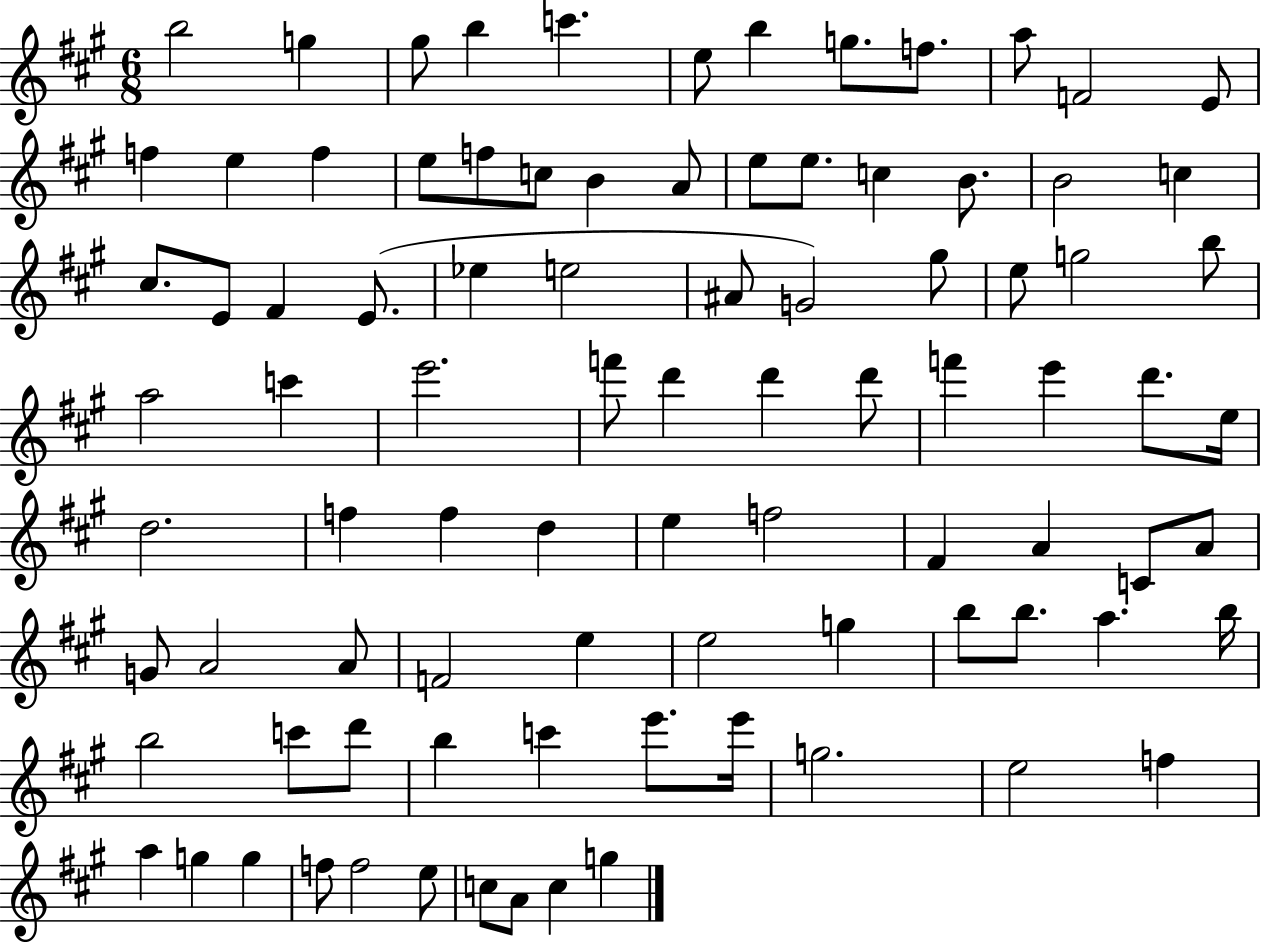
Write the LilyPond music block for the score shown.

{
  \clef treble
  \numericTimeSignature
  \time 6/8
  \key a \major
  b''2 g''4 | gis''8 b''4 c'''4. | e''8 b''4 g''8. f''8. | a''8 f'2 e'8 | \break f''4 e''4 f''4 | e''8 f''8 c''8 b'4 a'8 | e''8 e''8. c''4 b'8. | b'2 c''4 | \break cis''8. e'8 fis'4 e'8.( | ees''4 e''2 | ais'8 g'2) gis''8 | e''8 g''2 b''8 | \break a''2 c'''4 | e'''2. | f'''8 d'''4 d'''4 d'''8 | f'''4 e'''4 d'''8. e''16 | \break d''2. | f''4 f''4 d''4 | e''4 f''2 | fis'4 a'4 c'8 a'8 | \break g'8 a'2 a'8 | f'2 e''4 | e''2 g''4 | b''8 b''8. a''4. b''16 | \break b''2 c'''8 d'''8 | b''4 c'''4 e'''8. e'''16 | g''2. | e''2 f''4 | \break a''4 g''4 g''4 | f''8 f''2 e''8 | c''8 a'8 c''4 g''4 | \bar "|."
}